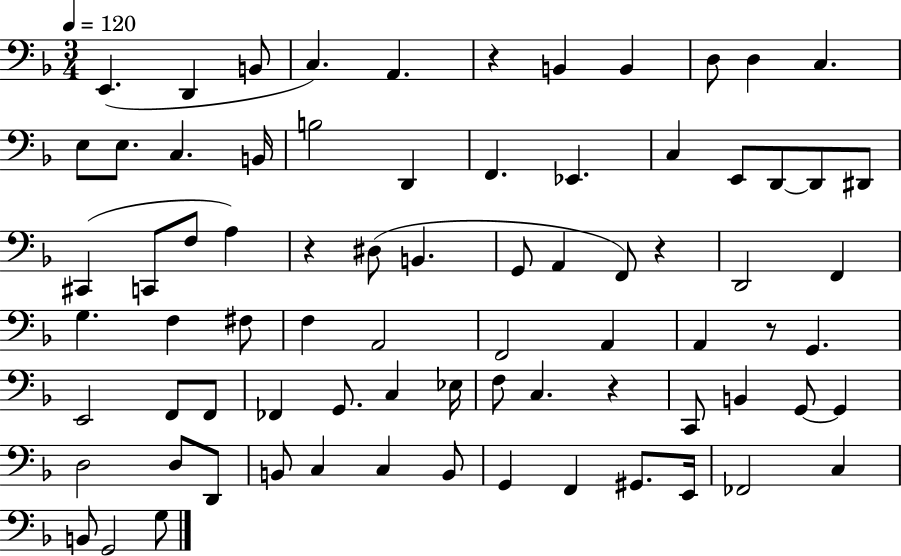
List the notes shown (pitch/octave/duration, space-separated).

E2/q. D2/q B2/e C3/q. A2/q. R/q B2/q B2/q D3/e D3/q C3/q. E3/e E3/e. C3/q. B2/s B3/h D2/q F2/q. Eb2/q. C3/q E2/e D2/e D2/e D#2/e C#2/q C2/e F3/e A3/q R/q D#3/e B2/q. G2/e A2/q F2/e R/q D2/h F2/q G3/q. F3/q F#3/e F3/q A2/h F2/h A2/q A2/q R/e G2/q. E2/h F2/e F2/e Fb2/q G2/e. C3/q Eb3/s F3/e C3/q. R/q C2/e B2/q G2/e G2/q D3/h D3/e D2/e B2/e C3/q C3/q B2/e G2/q F2/q G#2/e. E2/s Fb2/h C3/q B2/e G2/h G3/e